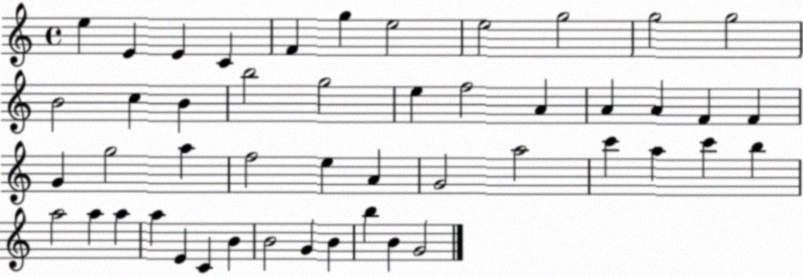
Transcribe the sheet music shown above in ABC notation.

X:1
T:
M:C
L:1/8
K:C
e2 E2 E2 C2 | F2 g2 e4 | e4 g4 | g4 g4 |
B4 c2 B2 | b4 g4 | e2 f4 A2 | A2 A2 F2 F2 |
G2 g4 a2 | f4 e2 A2 | G4 a4 | c'2 a2 c'2 b2 |
a4 a2 a2 | a2 E2 C2 B2 | B4 G2 B2 | b2 B2 G4 |]